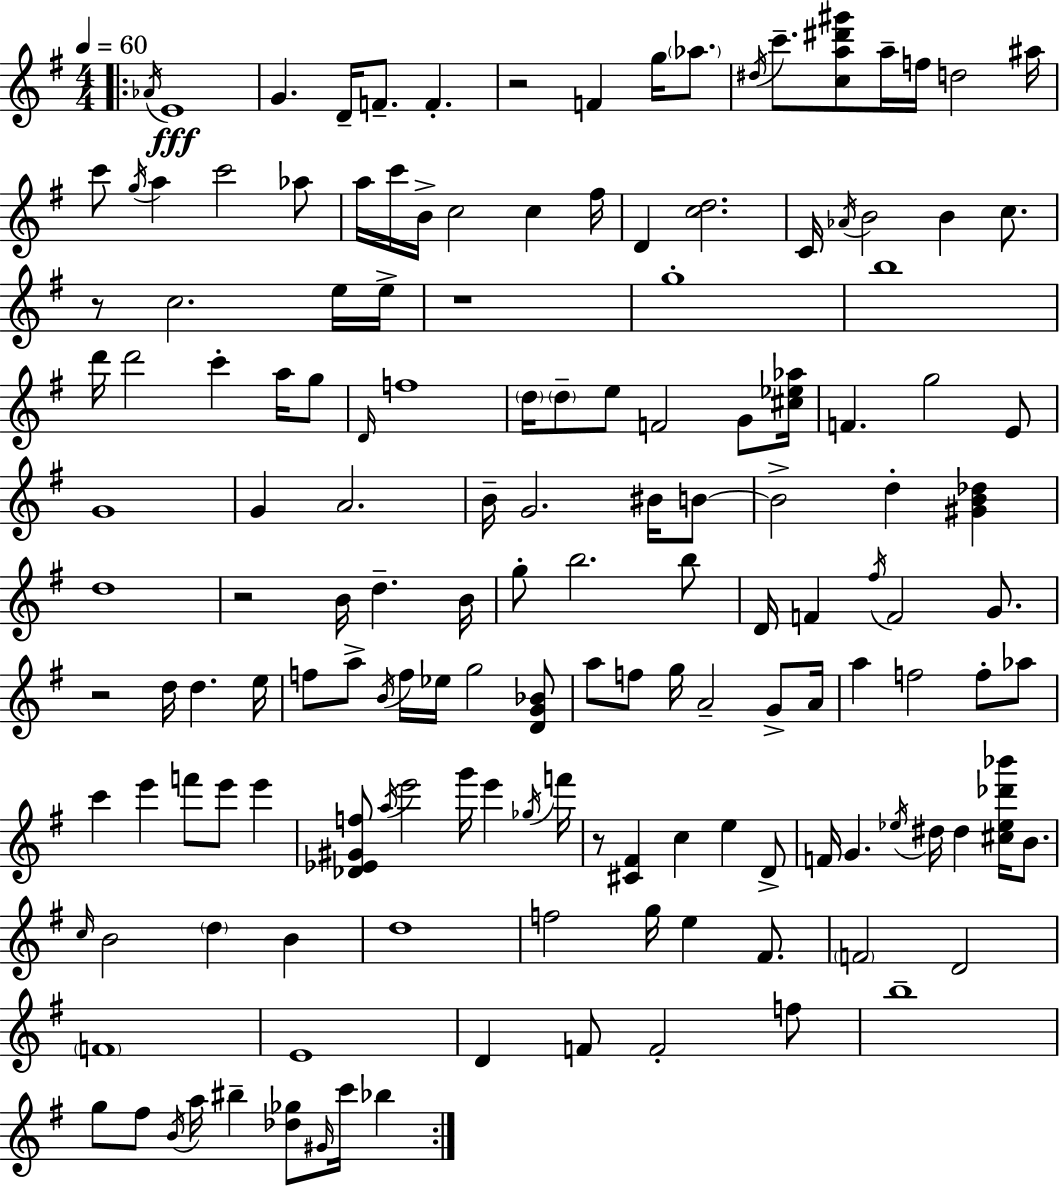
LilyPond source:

{
  \clef treble
  \numericTimeSignature
  \time 4/4
  \key g \major
  \tempo 4 = 60
  \repeat volta 2 { \bar ".|:" \acciaccatura { aes'16 }\fff e'1 | g'4. d'16-- f'8.-- f'4.-. | r2 f'4 g''16 \parenthesize aes''8. | \acciaccatura { dis''16 } c'''8.-- <c'' a'' dis''' gis'''>8 a''16-- f''16 d''2 ais''16 | \break c'''8 \acciaccatura { g''16 } a''4 c'''2 aes''8 | a''16 c'''16 b'16-> c''2 c''4 fis''16 | d'4 <c'' d''>2. | c'16 \acciaccatura { aes'16 } b'2 b'4 c''8. | \break r8 c''2. e''16 e''16-> | r1 | g''1-. | b''1 | \break d'''16 d'''2 c'''4-. a''16 g''8 | \grace { d'16 } f''1 | \parenthesize d''16 \parenthesize d''8-- e''8 f'2 g'8 <cis'' ees'' aes''>16 | f'4. g''2 e'8 | \break g'1 | g'4 a'2. | b'16-- g'2. bis'16 b'8~ | b'2-> d''4-. <gis' b' des''>4 | \break d''1 | r2 b'16 d''4.-- b'16 | g''8-. b''2. b''8 | d'16 f'4 \acciaccatura { fis''16 } f'2 g'8. | \break r2 d''16 d''4. e''16 | f''8 a''8-> \acciaccatura { b'16 } f''16 ees''16 g''2 <d' g' bes'>8 | a''8 f''8 g''16 a'2-- g'8-> a'16 | a''4 f''2 f''8-. aes''8 | \break c'''4 e'''4 f'''8 e'''8 e'''4 | <des' ees' gis' f''>8 \acciaccatura { a''16 } e'''2 g'''16 e'''4 \acciaccatura { ges''16 } f'''16 | r8 <cis' fis'>4 c''4 e''4 d'8-> | f'16 g'4. \acciaccatura { ees''16 } dis''16 dis''4 <cis'' ees'' des''' bes'''>16 b'8. | \break \grace { c''16 } b'2 \parenthesize d''4 b'4 | d''1 | f''2 g''16 e''4 fis'8. | \parenthesize f'2 d'2 | \break \parenthesize f'1 | e'1 | d'4 f'8 f'2-. f''8 | b''1-- | \break g''8 fis''8 \acciaccatura { b'16 } a''16 bis''4-- <des'' ges''>8 \grace { gis'16 } c'''16 bes''4 | }
}